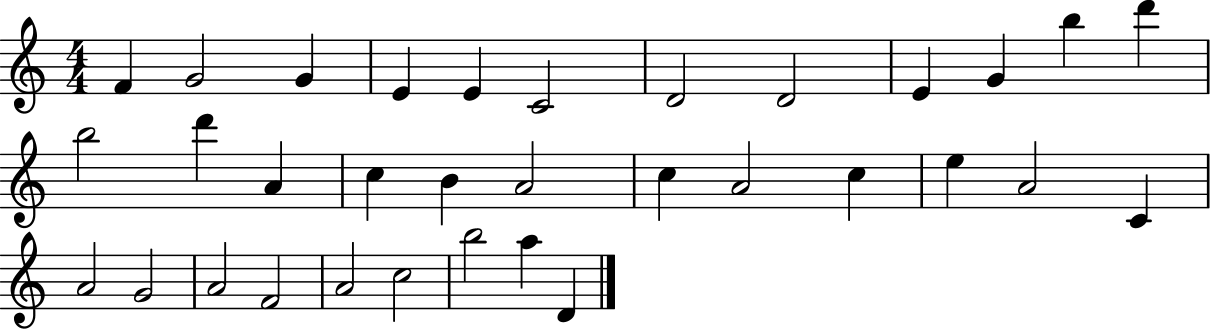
F4/q G4/h G4/q E4/q E4/q C4/h D4/h D4/h E4/q G4/q B5/q D6/q B5/h D6/q A4/q C5/q B4/q A4/h C5/q A4/h C5/q E5/q A4/h C4/q A4/h G4/h A4/h F4/h A4/h C5/h B5/h A5/q D4/q